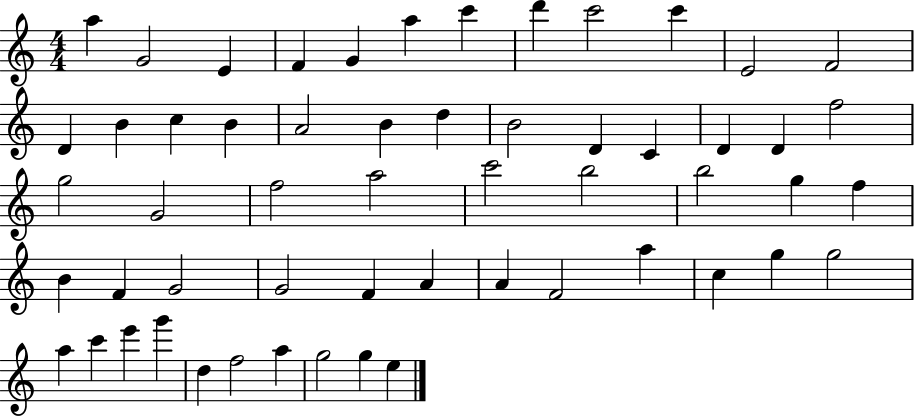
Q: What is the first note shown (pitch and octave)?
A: A5